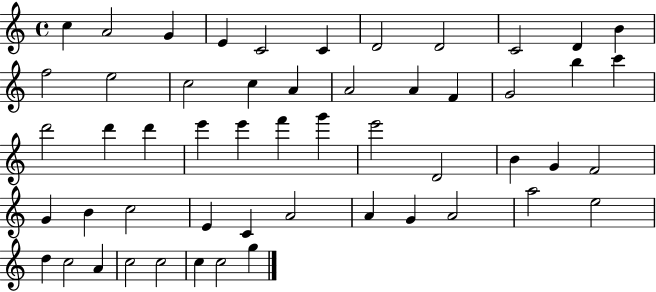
X:1
T:
M:C
L:1/8
K:C
c2 A4 G2 | E2 C4 C2 | D4 D4 | C4 D2 B2 |
f4 e4 | c4 c2 A2 | A4 A2 F2 | G4 b2 c'2 |
d'4 d'2 d'2 | e'2 e'2 f'2 g'2 | e'4 D4 | B2 G2 F4 |
G2 B2 c4 | E2 C2 A4 | A2 G2 A4 | a4 e4 |
d2 c4 A2 | c4 c4 | c2 c4 g2 |]